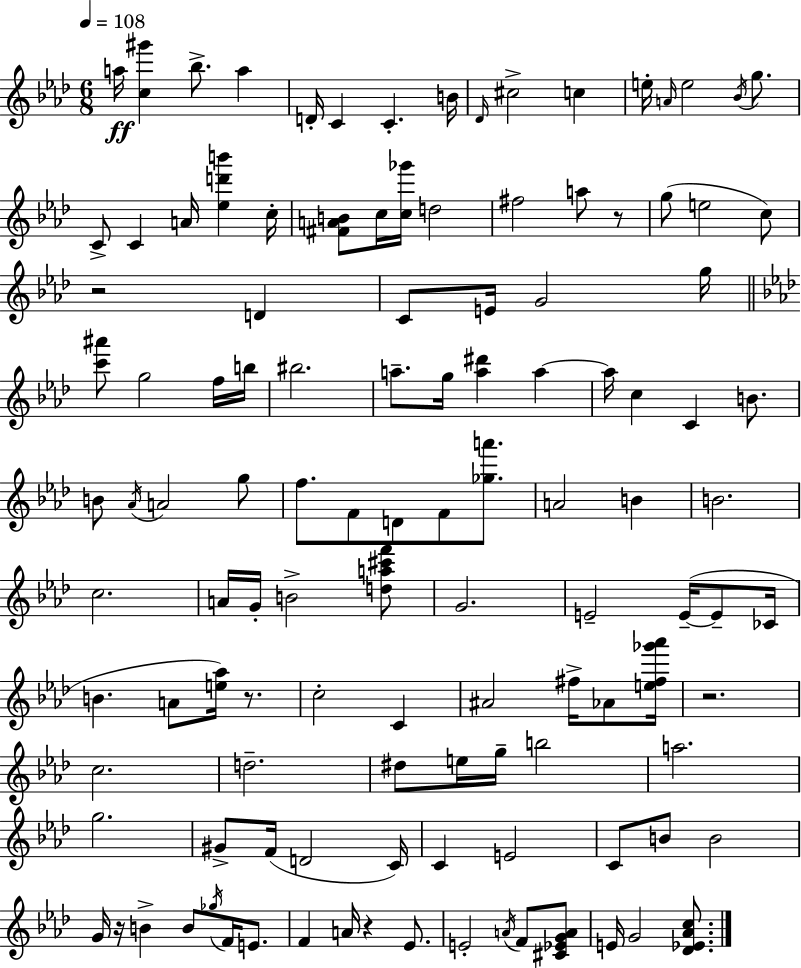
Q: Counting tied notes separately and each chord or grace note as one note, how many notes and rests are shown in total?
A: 118